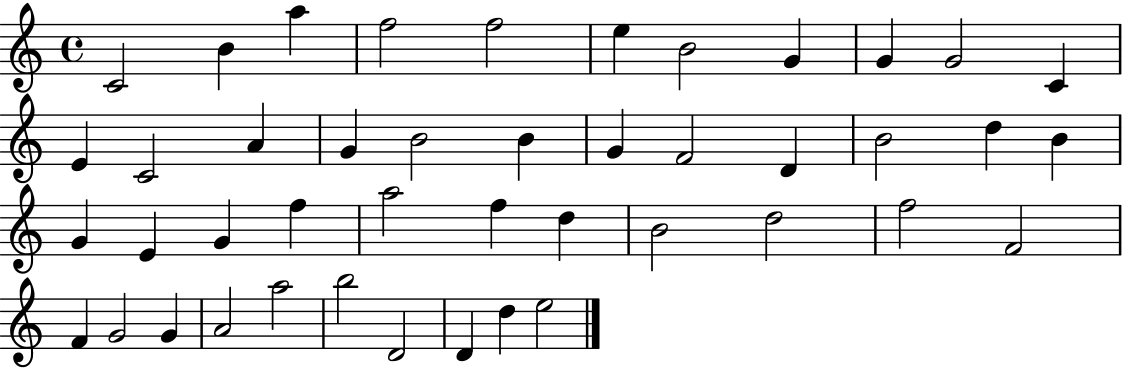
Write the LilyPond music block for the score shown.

{
  \clef treble
  \time 4/4
  \defaultTimeSignature
  \key c \major
  c'2 b'4 a''4 | f''2 f''2 | e''4 b'2 g'4 | g'4 g'2 c'4 | \break e'4 c'2 a'4 | g'4 b'2 b'4 | g'4 f'2 d'4 | b'2 d''4 b'4 | \break g'4 e'4 g'4 f''4 | a''2 f''4 d''4 | b'2 d''2 | f''2 f'2 | \break f'4 g'2 g'4 | a'2 a''2 | b''2 d'2 | d'4 d''4 e''2 | \break \bar "|."
}